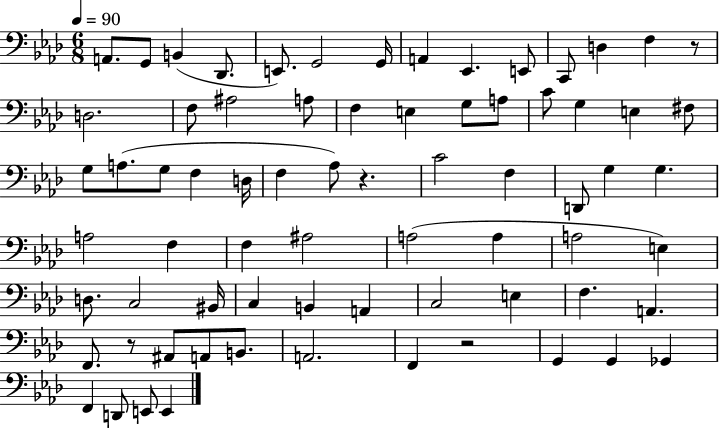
X:1
T:
M:6/8
L:1/8
Q:1/4=90
K:Ab clef=bass
=A,,3/2 G,, (=B,,2 D,,3/2 | =E,,3/2) G,,4 G,,/2 | =A,,2 E,,3 =E,, | C,, =D,2 F,2 z |
=D,6 | F, ^A,4 =A, | F,2 =E,2 G, =A, | C G,2 =E,2 ^F, |
G, (=A,3/2 G, F,2 =D,/2 | F,2 A,) z3 | C4 F,2 | =D,, G,2 G,3 |
=A,4 F,2 | F,2 ^A,4 | (=A,4 =A,2 | =A,4 =E,2) |
=D,3/2 C,4 ^B,,/2 | C,2 =B,,2 =A,,2 | C,4 =E,2 | F,3 =A,,3 |
F,,3/2 z ^A,, =A,, =B,,3/2 | =A,,6 | F,,2 z4 | G,,2 G,,2 _G,,2 |
F,,2 =D,, =E,, =E,,2 |]